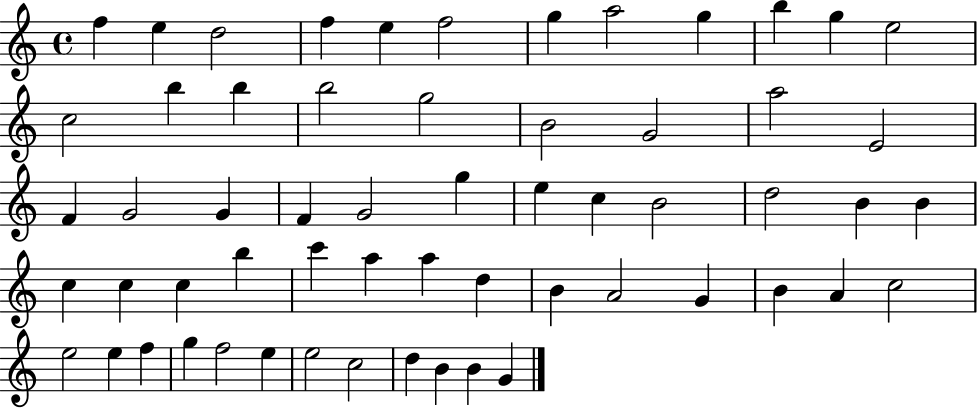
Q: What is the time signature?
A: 4/4